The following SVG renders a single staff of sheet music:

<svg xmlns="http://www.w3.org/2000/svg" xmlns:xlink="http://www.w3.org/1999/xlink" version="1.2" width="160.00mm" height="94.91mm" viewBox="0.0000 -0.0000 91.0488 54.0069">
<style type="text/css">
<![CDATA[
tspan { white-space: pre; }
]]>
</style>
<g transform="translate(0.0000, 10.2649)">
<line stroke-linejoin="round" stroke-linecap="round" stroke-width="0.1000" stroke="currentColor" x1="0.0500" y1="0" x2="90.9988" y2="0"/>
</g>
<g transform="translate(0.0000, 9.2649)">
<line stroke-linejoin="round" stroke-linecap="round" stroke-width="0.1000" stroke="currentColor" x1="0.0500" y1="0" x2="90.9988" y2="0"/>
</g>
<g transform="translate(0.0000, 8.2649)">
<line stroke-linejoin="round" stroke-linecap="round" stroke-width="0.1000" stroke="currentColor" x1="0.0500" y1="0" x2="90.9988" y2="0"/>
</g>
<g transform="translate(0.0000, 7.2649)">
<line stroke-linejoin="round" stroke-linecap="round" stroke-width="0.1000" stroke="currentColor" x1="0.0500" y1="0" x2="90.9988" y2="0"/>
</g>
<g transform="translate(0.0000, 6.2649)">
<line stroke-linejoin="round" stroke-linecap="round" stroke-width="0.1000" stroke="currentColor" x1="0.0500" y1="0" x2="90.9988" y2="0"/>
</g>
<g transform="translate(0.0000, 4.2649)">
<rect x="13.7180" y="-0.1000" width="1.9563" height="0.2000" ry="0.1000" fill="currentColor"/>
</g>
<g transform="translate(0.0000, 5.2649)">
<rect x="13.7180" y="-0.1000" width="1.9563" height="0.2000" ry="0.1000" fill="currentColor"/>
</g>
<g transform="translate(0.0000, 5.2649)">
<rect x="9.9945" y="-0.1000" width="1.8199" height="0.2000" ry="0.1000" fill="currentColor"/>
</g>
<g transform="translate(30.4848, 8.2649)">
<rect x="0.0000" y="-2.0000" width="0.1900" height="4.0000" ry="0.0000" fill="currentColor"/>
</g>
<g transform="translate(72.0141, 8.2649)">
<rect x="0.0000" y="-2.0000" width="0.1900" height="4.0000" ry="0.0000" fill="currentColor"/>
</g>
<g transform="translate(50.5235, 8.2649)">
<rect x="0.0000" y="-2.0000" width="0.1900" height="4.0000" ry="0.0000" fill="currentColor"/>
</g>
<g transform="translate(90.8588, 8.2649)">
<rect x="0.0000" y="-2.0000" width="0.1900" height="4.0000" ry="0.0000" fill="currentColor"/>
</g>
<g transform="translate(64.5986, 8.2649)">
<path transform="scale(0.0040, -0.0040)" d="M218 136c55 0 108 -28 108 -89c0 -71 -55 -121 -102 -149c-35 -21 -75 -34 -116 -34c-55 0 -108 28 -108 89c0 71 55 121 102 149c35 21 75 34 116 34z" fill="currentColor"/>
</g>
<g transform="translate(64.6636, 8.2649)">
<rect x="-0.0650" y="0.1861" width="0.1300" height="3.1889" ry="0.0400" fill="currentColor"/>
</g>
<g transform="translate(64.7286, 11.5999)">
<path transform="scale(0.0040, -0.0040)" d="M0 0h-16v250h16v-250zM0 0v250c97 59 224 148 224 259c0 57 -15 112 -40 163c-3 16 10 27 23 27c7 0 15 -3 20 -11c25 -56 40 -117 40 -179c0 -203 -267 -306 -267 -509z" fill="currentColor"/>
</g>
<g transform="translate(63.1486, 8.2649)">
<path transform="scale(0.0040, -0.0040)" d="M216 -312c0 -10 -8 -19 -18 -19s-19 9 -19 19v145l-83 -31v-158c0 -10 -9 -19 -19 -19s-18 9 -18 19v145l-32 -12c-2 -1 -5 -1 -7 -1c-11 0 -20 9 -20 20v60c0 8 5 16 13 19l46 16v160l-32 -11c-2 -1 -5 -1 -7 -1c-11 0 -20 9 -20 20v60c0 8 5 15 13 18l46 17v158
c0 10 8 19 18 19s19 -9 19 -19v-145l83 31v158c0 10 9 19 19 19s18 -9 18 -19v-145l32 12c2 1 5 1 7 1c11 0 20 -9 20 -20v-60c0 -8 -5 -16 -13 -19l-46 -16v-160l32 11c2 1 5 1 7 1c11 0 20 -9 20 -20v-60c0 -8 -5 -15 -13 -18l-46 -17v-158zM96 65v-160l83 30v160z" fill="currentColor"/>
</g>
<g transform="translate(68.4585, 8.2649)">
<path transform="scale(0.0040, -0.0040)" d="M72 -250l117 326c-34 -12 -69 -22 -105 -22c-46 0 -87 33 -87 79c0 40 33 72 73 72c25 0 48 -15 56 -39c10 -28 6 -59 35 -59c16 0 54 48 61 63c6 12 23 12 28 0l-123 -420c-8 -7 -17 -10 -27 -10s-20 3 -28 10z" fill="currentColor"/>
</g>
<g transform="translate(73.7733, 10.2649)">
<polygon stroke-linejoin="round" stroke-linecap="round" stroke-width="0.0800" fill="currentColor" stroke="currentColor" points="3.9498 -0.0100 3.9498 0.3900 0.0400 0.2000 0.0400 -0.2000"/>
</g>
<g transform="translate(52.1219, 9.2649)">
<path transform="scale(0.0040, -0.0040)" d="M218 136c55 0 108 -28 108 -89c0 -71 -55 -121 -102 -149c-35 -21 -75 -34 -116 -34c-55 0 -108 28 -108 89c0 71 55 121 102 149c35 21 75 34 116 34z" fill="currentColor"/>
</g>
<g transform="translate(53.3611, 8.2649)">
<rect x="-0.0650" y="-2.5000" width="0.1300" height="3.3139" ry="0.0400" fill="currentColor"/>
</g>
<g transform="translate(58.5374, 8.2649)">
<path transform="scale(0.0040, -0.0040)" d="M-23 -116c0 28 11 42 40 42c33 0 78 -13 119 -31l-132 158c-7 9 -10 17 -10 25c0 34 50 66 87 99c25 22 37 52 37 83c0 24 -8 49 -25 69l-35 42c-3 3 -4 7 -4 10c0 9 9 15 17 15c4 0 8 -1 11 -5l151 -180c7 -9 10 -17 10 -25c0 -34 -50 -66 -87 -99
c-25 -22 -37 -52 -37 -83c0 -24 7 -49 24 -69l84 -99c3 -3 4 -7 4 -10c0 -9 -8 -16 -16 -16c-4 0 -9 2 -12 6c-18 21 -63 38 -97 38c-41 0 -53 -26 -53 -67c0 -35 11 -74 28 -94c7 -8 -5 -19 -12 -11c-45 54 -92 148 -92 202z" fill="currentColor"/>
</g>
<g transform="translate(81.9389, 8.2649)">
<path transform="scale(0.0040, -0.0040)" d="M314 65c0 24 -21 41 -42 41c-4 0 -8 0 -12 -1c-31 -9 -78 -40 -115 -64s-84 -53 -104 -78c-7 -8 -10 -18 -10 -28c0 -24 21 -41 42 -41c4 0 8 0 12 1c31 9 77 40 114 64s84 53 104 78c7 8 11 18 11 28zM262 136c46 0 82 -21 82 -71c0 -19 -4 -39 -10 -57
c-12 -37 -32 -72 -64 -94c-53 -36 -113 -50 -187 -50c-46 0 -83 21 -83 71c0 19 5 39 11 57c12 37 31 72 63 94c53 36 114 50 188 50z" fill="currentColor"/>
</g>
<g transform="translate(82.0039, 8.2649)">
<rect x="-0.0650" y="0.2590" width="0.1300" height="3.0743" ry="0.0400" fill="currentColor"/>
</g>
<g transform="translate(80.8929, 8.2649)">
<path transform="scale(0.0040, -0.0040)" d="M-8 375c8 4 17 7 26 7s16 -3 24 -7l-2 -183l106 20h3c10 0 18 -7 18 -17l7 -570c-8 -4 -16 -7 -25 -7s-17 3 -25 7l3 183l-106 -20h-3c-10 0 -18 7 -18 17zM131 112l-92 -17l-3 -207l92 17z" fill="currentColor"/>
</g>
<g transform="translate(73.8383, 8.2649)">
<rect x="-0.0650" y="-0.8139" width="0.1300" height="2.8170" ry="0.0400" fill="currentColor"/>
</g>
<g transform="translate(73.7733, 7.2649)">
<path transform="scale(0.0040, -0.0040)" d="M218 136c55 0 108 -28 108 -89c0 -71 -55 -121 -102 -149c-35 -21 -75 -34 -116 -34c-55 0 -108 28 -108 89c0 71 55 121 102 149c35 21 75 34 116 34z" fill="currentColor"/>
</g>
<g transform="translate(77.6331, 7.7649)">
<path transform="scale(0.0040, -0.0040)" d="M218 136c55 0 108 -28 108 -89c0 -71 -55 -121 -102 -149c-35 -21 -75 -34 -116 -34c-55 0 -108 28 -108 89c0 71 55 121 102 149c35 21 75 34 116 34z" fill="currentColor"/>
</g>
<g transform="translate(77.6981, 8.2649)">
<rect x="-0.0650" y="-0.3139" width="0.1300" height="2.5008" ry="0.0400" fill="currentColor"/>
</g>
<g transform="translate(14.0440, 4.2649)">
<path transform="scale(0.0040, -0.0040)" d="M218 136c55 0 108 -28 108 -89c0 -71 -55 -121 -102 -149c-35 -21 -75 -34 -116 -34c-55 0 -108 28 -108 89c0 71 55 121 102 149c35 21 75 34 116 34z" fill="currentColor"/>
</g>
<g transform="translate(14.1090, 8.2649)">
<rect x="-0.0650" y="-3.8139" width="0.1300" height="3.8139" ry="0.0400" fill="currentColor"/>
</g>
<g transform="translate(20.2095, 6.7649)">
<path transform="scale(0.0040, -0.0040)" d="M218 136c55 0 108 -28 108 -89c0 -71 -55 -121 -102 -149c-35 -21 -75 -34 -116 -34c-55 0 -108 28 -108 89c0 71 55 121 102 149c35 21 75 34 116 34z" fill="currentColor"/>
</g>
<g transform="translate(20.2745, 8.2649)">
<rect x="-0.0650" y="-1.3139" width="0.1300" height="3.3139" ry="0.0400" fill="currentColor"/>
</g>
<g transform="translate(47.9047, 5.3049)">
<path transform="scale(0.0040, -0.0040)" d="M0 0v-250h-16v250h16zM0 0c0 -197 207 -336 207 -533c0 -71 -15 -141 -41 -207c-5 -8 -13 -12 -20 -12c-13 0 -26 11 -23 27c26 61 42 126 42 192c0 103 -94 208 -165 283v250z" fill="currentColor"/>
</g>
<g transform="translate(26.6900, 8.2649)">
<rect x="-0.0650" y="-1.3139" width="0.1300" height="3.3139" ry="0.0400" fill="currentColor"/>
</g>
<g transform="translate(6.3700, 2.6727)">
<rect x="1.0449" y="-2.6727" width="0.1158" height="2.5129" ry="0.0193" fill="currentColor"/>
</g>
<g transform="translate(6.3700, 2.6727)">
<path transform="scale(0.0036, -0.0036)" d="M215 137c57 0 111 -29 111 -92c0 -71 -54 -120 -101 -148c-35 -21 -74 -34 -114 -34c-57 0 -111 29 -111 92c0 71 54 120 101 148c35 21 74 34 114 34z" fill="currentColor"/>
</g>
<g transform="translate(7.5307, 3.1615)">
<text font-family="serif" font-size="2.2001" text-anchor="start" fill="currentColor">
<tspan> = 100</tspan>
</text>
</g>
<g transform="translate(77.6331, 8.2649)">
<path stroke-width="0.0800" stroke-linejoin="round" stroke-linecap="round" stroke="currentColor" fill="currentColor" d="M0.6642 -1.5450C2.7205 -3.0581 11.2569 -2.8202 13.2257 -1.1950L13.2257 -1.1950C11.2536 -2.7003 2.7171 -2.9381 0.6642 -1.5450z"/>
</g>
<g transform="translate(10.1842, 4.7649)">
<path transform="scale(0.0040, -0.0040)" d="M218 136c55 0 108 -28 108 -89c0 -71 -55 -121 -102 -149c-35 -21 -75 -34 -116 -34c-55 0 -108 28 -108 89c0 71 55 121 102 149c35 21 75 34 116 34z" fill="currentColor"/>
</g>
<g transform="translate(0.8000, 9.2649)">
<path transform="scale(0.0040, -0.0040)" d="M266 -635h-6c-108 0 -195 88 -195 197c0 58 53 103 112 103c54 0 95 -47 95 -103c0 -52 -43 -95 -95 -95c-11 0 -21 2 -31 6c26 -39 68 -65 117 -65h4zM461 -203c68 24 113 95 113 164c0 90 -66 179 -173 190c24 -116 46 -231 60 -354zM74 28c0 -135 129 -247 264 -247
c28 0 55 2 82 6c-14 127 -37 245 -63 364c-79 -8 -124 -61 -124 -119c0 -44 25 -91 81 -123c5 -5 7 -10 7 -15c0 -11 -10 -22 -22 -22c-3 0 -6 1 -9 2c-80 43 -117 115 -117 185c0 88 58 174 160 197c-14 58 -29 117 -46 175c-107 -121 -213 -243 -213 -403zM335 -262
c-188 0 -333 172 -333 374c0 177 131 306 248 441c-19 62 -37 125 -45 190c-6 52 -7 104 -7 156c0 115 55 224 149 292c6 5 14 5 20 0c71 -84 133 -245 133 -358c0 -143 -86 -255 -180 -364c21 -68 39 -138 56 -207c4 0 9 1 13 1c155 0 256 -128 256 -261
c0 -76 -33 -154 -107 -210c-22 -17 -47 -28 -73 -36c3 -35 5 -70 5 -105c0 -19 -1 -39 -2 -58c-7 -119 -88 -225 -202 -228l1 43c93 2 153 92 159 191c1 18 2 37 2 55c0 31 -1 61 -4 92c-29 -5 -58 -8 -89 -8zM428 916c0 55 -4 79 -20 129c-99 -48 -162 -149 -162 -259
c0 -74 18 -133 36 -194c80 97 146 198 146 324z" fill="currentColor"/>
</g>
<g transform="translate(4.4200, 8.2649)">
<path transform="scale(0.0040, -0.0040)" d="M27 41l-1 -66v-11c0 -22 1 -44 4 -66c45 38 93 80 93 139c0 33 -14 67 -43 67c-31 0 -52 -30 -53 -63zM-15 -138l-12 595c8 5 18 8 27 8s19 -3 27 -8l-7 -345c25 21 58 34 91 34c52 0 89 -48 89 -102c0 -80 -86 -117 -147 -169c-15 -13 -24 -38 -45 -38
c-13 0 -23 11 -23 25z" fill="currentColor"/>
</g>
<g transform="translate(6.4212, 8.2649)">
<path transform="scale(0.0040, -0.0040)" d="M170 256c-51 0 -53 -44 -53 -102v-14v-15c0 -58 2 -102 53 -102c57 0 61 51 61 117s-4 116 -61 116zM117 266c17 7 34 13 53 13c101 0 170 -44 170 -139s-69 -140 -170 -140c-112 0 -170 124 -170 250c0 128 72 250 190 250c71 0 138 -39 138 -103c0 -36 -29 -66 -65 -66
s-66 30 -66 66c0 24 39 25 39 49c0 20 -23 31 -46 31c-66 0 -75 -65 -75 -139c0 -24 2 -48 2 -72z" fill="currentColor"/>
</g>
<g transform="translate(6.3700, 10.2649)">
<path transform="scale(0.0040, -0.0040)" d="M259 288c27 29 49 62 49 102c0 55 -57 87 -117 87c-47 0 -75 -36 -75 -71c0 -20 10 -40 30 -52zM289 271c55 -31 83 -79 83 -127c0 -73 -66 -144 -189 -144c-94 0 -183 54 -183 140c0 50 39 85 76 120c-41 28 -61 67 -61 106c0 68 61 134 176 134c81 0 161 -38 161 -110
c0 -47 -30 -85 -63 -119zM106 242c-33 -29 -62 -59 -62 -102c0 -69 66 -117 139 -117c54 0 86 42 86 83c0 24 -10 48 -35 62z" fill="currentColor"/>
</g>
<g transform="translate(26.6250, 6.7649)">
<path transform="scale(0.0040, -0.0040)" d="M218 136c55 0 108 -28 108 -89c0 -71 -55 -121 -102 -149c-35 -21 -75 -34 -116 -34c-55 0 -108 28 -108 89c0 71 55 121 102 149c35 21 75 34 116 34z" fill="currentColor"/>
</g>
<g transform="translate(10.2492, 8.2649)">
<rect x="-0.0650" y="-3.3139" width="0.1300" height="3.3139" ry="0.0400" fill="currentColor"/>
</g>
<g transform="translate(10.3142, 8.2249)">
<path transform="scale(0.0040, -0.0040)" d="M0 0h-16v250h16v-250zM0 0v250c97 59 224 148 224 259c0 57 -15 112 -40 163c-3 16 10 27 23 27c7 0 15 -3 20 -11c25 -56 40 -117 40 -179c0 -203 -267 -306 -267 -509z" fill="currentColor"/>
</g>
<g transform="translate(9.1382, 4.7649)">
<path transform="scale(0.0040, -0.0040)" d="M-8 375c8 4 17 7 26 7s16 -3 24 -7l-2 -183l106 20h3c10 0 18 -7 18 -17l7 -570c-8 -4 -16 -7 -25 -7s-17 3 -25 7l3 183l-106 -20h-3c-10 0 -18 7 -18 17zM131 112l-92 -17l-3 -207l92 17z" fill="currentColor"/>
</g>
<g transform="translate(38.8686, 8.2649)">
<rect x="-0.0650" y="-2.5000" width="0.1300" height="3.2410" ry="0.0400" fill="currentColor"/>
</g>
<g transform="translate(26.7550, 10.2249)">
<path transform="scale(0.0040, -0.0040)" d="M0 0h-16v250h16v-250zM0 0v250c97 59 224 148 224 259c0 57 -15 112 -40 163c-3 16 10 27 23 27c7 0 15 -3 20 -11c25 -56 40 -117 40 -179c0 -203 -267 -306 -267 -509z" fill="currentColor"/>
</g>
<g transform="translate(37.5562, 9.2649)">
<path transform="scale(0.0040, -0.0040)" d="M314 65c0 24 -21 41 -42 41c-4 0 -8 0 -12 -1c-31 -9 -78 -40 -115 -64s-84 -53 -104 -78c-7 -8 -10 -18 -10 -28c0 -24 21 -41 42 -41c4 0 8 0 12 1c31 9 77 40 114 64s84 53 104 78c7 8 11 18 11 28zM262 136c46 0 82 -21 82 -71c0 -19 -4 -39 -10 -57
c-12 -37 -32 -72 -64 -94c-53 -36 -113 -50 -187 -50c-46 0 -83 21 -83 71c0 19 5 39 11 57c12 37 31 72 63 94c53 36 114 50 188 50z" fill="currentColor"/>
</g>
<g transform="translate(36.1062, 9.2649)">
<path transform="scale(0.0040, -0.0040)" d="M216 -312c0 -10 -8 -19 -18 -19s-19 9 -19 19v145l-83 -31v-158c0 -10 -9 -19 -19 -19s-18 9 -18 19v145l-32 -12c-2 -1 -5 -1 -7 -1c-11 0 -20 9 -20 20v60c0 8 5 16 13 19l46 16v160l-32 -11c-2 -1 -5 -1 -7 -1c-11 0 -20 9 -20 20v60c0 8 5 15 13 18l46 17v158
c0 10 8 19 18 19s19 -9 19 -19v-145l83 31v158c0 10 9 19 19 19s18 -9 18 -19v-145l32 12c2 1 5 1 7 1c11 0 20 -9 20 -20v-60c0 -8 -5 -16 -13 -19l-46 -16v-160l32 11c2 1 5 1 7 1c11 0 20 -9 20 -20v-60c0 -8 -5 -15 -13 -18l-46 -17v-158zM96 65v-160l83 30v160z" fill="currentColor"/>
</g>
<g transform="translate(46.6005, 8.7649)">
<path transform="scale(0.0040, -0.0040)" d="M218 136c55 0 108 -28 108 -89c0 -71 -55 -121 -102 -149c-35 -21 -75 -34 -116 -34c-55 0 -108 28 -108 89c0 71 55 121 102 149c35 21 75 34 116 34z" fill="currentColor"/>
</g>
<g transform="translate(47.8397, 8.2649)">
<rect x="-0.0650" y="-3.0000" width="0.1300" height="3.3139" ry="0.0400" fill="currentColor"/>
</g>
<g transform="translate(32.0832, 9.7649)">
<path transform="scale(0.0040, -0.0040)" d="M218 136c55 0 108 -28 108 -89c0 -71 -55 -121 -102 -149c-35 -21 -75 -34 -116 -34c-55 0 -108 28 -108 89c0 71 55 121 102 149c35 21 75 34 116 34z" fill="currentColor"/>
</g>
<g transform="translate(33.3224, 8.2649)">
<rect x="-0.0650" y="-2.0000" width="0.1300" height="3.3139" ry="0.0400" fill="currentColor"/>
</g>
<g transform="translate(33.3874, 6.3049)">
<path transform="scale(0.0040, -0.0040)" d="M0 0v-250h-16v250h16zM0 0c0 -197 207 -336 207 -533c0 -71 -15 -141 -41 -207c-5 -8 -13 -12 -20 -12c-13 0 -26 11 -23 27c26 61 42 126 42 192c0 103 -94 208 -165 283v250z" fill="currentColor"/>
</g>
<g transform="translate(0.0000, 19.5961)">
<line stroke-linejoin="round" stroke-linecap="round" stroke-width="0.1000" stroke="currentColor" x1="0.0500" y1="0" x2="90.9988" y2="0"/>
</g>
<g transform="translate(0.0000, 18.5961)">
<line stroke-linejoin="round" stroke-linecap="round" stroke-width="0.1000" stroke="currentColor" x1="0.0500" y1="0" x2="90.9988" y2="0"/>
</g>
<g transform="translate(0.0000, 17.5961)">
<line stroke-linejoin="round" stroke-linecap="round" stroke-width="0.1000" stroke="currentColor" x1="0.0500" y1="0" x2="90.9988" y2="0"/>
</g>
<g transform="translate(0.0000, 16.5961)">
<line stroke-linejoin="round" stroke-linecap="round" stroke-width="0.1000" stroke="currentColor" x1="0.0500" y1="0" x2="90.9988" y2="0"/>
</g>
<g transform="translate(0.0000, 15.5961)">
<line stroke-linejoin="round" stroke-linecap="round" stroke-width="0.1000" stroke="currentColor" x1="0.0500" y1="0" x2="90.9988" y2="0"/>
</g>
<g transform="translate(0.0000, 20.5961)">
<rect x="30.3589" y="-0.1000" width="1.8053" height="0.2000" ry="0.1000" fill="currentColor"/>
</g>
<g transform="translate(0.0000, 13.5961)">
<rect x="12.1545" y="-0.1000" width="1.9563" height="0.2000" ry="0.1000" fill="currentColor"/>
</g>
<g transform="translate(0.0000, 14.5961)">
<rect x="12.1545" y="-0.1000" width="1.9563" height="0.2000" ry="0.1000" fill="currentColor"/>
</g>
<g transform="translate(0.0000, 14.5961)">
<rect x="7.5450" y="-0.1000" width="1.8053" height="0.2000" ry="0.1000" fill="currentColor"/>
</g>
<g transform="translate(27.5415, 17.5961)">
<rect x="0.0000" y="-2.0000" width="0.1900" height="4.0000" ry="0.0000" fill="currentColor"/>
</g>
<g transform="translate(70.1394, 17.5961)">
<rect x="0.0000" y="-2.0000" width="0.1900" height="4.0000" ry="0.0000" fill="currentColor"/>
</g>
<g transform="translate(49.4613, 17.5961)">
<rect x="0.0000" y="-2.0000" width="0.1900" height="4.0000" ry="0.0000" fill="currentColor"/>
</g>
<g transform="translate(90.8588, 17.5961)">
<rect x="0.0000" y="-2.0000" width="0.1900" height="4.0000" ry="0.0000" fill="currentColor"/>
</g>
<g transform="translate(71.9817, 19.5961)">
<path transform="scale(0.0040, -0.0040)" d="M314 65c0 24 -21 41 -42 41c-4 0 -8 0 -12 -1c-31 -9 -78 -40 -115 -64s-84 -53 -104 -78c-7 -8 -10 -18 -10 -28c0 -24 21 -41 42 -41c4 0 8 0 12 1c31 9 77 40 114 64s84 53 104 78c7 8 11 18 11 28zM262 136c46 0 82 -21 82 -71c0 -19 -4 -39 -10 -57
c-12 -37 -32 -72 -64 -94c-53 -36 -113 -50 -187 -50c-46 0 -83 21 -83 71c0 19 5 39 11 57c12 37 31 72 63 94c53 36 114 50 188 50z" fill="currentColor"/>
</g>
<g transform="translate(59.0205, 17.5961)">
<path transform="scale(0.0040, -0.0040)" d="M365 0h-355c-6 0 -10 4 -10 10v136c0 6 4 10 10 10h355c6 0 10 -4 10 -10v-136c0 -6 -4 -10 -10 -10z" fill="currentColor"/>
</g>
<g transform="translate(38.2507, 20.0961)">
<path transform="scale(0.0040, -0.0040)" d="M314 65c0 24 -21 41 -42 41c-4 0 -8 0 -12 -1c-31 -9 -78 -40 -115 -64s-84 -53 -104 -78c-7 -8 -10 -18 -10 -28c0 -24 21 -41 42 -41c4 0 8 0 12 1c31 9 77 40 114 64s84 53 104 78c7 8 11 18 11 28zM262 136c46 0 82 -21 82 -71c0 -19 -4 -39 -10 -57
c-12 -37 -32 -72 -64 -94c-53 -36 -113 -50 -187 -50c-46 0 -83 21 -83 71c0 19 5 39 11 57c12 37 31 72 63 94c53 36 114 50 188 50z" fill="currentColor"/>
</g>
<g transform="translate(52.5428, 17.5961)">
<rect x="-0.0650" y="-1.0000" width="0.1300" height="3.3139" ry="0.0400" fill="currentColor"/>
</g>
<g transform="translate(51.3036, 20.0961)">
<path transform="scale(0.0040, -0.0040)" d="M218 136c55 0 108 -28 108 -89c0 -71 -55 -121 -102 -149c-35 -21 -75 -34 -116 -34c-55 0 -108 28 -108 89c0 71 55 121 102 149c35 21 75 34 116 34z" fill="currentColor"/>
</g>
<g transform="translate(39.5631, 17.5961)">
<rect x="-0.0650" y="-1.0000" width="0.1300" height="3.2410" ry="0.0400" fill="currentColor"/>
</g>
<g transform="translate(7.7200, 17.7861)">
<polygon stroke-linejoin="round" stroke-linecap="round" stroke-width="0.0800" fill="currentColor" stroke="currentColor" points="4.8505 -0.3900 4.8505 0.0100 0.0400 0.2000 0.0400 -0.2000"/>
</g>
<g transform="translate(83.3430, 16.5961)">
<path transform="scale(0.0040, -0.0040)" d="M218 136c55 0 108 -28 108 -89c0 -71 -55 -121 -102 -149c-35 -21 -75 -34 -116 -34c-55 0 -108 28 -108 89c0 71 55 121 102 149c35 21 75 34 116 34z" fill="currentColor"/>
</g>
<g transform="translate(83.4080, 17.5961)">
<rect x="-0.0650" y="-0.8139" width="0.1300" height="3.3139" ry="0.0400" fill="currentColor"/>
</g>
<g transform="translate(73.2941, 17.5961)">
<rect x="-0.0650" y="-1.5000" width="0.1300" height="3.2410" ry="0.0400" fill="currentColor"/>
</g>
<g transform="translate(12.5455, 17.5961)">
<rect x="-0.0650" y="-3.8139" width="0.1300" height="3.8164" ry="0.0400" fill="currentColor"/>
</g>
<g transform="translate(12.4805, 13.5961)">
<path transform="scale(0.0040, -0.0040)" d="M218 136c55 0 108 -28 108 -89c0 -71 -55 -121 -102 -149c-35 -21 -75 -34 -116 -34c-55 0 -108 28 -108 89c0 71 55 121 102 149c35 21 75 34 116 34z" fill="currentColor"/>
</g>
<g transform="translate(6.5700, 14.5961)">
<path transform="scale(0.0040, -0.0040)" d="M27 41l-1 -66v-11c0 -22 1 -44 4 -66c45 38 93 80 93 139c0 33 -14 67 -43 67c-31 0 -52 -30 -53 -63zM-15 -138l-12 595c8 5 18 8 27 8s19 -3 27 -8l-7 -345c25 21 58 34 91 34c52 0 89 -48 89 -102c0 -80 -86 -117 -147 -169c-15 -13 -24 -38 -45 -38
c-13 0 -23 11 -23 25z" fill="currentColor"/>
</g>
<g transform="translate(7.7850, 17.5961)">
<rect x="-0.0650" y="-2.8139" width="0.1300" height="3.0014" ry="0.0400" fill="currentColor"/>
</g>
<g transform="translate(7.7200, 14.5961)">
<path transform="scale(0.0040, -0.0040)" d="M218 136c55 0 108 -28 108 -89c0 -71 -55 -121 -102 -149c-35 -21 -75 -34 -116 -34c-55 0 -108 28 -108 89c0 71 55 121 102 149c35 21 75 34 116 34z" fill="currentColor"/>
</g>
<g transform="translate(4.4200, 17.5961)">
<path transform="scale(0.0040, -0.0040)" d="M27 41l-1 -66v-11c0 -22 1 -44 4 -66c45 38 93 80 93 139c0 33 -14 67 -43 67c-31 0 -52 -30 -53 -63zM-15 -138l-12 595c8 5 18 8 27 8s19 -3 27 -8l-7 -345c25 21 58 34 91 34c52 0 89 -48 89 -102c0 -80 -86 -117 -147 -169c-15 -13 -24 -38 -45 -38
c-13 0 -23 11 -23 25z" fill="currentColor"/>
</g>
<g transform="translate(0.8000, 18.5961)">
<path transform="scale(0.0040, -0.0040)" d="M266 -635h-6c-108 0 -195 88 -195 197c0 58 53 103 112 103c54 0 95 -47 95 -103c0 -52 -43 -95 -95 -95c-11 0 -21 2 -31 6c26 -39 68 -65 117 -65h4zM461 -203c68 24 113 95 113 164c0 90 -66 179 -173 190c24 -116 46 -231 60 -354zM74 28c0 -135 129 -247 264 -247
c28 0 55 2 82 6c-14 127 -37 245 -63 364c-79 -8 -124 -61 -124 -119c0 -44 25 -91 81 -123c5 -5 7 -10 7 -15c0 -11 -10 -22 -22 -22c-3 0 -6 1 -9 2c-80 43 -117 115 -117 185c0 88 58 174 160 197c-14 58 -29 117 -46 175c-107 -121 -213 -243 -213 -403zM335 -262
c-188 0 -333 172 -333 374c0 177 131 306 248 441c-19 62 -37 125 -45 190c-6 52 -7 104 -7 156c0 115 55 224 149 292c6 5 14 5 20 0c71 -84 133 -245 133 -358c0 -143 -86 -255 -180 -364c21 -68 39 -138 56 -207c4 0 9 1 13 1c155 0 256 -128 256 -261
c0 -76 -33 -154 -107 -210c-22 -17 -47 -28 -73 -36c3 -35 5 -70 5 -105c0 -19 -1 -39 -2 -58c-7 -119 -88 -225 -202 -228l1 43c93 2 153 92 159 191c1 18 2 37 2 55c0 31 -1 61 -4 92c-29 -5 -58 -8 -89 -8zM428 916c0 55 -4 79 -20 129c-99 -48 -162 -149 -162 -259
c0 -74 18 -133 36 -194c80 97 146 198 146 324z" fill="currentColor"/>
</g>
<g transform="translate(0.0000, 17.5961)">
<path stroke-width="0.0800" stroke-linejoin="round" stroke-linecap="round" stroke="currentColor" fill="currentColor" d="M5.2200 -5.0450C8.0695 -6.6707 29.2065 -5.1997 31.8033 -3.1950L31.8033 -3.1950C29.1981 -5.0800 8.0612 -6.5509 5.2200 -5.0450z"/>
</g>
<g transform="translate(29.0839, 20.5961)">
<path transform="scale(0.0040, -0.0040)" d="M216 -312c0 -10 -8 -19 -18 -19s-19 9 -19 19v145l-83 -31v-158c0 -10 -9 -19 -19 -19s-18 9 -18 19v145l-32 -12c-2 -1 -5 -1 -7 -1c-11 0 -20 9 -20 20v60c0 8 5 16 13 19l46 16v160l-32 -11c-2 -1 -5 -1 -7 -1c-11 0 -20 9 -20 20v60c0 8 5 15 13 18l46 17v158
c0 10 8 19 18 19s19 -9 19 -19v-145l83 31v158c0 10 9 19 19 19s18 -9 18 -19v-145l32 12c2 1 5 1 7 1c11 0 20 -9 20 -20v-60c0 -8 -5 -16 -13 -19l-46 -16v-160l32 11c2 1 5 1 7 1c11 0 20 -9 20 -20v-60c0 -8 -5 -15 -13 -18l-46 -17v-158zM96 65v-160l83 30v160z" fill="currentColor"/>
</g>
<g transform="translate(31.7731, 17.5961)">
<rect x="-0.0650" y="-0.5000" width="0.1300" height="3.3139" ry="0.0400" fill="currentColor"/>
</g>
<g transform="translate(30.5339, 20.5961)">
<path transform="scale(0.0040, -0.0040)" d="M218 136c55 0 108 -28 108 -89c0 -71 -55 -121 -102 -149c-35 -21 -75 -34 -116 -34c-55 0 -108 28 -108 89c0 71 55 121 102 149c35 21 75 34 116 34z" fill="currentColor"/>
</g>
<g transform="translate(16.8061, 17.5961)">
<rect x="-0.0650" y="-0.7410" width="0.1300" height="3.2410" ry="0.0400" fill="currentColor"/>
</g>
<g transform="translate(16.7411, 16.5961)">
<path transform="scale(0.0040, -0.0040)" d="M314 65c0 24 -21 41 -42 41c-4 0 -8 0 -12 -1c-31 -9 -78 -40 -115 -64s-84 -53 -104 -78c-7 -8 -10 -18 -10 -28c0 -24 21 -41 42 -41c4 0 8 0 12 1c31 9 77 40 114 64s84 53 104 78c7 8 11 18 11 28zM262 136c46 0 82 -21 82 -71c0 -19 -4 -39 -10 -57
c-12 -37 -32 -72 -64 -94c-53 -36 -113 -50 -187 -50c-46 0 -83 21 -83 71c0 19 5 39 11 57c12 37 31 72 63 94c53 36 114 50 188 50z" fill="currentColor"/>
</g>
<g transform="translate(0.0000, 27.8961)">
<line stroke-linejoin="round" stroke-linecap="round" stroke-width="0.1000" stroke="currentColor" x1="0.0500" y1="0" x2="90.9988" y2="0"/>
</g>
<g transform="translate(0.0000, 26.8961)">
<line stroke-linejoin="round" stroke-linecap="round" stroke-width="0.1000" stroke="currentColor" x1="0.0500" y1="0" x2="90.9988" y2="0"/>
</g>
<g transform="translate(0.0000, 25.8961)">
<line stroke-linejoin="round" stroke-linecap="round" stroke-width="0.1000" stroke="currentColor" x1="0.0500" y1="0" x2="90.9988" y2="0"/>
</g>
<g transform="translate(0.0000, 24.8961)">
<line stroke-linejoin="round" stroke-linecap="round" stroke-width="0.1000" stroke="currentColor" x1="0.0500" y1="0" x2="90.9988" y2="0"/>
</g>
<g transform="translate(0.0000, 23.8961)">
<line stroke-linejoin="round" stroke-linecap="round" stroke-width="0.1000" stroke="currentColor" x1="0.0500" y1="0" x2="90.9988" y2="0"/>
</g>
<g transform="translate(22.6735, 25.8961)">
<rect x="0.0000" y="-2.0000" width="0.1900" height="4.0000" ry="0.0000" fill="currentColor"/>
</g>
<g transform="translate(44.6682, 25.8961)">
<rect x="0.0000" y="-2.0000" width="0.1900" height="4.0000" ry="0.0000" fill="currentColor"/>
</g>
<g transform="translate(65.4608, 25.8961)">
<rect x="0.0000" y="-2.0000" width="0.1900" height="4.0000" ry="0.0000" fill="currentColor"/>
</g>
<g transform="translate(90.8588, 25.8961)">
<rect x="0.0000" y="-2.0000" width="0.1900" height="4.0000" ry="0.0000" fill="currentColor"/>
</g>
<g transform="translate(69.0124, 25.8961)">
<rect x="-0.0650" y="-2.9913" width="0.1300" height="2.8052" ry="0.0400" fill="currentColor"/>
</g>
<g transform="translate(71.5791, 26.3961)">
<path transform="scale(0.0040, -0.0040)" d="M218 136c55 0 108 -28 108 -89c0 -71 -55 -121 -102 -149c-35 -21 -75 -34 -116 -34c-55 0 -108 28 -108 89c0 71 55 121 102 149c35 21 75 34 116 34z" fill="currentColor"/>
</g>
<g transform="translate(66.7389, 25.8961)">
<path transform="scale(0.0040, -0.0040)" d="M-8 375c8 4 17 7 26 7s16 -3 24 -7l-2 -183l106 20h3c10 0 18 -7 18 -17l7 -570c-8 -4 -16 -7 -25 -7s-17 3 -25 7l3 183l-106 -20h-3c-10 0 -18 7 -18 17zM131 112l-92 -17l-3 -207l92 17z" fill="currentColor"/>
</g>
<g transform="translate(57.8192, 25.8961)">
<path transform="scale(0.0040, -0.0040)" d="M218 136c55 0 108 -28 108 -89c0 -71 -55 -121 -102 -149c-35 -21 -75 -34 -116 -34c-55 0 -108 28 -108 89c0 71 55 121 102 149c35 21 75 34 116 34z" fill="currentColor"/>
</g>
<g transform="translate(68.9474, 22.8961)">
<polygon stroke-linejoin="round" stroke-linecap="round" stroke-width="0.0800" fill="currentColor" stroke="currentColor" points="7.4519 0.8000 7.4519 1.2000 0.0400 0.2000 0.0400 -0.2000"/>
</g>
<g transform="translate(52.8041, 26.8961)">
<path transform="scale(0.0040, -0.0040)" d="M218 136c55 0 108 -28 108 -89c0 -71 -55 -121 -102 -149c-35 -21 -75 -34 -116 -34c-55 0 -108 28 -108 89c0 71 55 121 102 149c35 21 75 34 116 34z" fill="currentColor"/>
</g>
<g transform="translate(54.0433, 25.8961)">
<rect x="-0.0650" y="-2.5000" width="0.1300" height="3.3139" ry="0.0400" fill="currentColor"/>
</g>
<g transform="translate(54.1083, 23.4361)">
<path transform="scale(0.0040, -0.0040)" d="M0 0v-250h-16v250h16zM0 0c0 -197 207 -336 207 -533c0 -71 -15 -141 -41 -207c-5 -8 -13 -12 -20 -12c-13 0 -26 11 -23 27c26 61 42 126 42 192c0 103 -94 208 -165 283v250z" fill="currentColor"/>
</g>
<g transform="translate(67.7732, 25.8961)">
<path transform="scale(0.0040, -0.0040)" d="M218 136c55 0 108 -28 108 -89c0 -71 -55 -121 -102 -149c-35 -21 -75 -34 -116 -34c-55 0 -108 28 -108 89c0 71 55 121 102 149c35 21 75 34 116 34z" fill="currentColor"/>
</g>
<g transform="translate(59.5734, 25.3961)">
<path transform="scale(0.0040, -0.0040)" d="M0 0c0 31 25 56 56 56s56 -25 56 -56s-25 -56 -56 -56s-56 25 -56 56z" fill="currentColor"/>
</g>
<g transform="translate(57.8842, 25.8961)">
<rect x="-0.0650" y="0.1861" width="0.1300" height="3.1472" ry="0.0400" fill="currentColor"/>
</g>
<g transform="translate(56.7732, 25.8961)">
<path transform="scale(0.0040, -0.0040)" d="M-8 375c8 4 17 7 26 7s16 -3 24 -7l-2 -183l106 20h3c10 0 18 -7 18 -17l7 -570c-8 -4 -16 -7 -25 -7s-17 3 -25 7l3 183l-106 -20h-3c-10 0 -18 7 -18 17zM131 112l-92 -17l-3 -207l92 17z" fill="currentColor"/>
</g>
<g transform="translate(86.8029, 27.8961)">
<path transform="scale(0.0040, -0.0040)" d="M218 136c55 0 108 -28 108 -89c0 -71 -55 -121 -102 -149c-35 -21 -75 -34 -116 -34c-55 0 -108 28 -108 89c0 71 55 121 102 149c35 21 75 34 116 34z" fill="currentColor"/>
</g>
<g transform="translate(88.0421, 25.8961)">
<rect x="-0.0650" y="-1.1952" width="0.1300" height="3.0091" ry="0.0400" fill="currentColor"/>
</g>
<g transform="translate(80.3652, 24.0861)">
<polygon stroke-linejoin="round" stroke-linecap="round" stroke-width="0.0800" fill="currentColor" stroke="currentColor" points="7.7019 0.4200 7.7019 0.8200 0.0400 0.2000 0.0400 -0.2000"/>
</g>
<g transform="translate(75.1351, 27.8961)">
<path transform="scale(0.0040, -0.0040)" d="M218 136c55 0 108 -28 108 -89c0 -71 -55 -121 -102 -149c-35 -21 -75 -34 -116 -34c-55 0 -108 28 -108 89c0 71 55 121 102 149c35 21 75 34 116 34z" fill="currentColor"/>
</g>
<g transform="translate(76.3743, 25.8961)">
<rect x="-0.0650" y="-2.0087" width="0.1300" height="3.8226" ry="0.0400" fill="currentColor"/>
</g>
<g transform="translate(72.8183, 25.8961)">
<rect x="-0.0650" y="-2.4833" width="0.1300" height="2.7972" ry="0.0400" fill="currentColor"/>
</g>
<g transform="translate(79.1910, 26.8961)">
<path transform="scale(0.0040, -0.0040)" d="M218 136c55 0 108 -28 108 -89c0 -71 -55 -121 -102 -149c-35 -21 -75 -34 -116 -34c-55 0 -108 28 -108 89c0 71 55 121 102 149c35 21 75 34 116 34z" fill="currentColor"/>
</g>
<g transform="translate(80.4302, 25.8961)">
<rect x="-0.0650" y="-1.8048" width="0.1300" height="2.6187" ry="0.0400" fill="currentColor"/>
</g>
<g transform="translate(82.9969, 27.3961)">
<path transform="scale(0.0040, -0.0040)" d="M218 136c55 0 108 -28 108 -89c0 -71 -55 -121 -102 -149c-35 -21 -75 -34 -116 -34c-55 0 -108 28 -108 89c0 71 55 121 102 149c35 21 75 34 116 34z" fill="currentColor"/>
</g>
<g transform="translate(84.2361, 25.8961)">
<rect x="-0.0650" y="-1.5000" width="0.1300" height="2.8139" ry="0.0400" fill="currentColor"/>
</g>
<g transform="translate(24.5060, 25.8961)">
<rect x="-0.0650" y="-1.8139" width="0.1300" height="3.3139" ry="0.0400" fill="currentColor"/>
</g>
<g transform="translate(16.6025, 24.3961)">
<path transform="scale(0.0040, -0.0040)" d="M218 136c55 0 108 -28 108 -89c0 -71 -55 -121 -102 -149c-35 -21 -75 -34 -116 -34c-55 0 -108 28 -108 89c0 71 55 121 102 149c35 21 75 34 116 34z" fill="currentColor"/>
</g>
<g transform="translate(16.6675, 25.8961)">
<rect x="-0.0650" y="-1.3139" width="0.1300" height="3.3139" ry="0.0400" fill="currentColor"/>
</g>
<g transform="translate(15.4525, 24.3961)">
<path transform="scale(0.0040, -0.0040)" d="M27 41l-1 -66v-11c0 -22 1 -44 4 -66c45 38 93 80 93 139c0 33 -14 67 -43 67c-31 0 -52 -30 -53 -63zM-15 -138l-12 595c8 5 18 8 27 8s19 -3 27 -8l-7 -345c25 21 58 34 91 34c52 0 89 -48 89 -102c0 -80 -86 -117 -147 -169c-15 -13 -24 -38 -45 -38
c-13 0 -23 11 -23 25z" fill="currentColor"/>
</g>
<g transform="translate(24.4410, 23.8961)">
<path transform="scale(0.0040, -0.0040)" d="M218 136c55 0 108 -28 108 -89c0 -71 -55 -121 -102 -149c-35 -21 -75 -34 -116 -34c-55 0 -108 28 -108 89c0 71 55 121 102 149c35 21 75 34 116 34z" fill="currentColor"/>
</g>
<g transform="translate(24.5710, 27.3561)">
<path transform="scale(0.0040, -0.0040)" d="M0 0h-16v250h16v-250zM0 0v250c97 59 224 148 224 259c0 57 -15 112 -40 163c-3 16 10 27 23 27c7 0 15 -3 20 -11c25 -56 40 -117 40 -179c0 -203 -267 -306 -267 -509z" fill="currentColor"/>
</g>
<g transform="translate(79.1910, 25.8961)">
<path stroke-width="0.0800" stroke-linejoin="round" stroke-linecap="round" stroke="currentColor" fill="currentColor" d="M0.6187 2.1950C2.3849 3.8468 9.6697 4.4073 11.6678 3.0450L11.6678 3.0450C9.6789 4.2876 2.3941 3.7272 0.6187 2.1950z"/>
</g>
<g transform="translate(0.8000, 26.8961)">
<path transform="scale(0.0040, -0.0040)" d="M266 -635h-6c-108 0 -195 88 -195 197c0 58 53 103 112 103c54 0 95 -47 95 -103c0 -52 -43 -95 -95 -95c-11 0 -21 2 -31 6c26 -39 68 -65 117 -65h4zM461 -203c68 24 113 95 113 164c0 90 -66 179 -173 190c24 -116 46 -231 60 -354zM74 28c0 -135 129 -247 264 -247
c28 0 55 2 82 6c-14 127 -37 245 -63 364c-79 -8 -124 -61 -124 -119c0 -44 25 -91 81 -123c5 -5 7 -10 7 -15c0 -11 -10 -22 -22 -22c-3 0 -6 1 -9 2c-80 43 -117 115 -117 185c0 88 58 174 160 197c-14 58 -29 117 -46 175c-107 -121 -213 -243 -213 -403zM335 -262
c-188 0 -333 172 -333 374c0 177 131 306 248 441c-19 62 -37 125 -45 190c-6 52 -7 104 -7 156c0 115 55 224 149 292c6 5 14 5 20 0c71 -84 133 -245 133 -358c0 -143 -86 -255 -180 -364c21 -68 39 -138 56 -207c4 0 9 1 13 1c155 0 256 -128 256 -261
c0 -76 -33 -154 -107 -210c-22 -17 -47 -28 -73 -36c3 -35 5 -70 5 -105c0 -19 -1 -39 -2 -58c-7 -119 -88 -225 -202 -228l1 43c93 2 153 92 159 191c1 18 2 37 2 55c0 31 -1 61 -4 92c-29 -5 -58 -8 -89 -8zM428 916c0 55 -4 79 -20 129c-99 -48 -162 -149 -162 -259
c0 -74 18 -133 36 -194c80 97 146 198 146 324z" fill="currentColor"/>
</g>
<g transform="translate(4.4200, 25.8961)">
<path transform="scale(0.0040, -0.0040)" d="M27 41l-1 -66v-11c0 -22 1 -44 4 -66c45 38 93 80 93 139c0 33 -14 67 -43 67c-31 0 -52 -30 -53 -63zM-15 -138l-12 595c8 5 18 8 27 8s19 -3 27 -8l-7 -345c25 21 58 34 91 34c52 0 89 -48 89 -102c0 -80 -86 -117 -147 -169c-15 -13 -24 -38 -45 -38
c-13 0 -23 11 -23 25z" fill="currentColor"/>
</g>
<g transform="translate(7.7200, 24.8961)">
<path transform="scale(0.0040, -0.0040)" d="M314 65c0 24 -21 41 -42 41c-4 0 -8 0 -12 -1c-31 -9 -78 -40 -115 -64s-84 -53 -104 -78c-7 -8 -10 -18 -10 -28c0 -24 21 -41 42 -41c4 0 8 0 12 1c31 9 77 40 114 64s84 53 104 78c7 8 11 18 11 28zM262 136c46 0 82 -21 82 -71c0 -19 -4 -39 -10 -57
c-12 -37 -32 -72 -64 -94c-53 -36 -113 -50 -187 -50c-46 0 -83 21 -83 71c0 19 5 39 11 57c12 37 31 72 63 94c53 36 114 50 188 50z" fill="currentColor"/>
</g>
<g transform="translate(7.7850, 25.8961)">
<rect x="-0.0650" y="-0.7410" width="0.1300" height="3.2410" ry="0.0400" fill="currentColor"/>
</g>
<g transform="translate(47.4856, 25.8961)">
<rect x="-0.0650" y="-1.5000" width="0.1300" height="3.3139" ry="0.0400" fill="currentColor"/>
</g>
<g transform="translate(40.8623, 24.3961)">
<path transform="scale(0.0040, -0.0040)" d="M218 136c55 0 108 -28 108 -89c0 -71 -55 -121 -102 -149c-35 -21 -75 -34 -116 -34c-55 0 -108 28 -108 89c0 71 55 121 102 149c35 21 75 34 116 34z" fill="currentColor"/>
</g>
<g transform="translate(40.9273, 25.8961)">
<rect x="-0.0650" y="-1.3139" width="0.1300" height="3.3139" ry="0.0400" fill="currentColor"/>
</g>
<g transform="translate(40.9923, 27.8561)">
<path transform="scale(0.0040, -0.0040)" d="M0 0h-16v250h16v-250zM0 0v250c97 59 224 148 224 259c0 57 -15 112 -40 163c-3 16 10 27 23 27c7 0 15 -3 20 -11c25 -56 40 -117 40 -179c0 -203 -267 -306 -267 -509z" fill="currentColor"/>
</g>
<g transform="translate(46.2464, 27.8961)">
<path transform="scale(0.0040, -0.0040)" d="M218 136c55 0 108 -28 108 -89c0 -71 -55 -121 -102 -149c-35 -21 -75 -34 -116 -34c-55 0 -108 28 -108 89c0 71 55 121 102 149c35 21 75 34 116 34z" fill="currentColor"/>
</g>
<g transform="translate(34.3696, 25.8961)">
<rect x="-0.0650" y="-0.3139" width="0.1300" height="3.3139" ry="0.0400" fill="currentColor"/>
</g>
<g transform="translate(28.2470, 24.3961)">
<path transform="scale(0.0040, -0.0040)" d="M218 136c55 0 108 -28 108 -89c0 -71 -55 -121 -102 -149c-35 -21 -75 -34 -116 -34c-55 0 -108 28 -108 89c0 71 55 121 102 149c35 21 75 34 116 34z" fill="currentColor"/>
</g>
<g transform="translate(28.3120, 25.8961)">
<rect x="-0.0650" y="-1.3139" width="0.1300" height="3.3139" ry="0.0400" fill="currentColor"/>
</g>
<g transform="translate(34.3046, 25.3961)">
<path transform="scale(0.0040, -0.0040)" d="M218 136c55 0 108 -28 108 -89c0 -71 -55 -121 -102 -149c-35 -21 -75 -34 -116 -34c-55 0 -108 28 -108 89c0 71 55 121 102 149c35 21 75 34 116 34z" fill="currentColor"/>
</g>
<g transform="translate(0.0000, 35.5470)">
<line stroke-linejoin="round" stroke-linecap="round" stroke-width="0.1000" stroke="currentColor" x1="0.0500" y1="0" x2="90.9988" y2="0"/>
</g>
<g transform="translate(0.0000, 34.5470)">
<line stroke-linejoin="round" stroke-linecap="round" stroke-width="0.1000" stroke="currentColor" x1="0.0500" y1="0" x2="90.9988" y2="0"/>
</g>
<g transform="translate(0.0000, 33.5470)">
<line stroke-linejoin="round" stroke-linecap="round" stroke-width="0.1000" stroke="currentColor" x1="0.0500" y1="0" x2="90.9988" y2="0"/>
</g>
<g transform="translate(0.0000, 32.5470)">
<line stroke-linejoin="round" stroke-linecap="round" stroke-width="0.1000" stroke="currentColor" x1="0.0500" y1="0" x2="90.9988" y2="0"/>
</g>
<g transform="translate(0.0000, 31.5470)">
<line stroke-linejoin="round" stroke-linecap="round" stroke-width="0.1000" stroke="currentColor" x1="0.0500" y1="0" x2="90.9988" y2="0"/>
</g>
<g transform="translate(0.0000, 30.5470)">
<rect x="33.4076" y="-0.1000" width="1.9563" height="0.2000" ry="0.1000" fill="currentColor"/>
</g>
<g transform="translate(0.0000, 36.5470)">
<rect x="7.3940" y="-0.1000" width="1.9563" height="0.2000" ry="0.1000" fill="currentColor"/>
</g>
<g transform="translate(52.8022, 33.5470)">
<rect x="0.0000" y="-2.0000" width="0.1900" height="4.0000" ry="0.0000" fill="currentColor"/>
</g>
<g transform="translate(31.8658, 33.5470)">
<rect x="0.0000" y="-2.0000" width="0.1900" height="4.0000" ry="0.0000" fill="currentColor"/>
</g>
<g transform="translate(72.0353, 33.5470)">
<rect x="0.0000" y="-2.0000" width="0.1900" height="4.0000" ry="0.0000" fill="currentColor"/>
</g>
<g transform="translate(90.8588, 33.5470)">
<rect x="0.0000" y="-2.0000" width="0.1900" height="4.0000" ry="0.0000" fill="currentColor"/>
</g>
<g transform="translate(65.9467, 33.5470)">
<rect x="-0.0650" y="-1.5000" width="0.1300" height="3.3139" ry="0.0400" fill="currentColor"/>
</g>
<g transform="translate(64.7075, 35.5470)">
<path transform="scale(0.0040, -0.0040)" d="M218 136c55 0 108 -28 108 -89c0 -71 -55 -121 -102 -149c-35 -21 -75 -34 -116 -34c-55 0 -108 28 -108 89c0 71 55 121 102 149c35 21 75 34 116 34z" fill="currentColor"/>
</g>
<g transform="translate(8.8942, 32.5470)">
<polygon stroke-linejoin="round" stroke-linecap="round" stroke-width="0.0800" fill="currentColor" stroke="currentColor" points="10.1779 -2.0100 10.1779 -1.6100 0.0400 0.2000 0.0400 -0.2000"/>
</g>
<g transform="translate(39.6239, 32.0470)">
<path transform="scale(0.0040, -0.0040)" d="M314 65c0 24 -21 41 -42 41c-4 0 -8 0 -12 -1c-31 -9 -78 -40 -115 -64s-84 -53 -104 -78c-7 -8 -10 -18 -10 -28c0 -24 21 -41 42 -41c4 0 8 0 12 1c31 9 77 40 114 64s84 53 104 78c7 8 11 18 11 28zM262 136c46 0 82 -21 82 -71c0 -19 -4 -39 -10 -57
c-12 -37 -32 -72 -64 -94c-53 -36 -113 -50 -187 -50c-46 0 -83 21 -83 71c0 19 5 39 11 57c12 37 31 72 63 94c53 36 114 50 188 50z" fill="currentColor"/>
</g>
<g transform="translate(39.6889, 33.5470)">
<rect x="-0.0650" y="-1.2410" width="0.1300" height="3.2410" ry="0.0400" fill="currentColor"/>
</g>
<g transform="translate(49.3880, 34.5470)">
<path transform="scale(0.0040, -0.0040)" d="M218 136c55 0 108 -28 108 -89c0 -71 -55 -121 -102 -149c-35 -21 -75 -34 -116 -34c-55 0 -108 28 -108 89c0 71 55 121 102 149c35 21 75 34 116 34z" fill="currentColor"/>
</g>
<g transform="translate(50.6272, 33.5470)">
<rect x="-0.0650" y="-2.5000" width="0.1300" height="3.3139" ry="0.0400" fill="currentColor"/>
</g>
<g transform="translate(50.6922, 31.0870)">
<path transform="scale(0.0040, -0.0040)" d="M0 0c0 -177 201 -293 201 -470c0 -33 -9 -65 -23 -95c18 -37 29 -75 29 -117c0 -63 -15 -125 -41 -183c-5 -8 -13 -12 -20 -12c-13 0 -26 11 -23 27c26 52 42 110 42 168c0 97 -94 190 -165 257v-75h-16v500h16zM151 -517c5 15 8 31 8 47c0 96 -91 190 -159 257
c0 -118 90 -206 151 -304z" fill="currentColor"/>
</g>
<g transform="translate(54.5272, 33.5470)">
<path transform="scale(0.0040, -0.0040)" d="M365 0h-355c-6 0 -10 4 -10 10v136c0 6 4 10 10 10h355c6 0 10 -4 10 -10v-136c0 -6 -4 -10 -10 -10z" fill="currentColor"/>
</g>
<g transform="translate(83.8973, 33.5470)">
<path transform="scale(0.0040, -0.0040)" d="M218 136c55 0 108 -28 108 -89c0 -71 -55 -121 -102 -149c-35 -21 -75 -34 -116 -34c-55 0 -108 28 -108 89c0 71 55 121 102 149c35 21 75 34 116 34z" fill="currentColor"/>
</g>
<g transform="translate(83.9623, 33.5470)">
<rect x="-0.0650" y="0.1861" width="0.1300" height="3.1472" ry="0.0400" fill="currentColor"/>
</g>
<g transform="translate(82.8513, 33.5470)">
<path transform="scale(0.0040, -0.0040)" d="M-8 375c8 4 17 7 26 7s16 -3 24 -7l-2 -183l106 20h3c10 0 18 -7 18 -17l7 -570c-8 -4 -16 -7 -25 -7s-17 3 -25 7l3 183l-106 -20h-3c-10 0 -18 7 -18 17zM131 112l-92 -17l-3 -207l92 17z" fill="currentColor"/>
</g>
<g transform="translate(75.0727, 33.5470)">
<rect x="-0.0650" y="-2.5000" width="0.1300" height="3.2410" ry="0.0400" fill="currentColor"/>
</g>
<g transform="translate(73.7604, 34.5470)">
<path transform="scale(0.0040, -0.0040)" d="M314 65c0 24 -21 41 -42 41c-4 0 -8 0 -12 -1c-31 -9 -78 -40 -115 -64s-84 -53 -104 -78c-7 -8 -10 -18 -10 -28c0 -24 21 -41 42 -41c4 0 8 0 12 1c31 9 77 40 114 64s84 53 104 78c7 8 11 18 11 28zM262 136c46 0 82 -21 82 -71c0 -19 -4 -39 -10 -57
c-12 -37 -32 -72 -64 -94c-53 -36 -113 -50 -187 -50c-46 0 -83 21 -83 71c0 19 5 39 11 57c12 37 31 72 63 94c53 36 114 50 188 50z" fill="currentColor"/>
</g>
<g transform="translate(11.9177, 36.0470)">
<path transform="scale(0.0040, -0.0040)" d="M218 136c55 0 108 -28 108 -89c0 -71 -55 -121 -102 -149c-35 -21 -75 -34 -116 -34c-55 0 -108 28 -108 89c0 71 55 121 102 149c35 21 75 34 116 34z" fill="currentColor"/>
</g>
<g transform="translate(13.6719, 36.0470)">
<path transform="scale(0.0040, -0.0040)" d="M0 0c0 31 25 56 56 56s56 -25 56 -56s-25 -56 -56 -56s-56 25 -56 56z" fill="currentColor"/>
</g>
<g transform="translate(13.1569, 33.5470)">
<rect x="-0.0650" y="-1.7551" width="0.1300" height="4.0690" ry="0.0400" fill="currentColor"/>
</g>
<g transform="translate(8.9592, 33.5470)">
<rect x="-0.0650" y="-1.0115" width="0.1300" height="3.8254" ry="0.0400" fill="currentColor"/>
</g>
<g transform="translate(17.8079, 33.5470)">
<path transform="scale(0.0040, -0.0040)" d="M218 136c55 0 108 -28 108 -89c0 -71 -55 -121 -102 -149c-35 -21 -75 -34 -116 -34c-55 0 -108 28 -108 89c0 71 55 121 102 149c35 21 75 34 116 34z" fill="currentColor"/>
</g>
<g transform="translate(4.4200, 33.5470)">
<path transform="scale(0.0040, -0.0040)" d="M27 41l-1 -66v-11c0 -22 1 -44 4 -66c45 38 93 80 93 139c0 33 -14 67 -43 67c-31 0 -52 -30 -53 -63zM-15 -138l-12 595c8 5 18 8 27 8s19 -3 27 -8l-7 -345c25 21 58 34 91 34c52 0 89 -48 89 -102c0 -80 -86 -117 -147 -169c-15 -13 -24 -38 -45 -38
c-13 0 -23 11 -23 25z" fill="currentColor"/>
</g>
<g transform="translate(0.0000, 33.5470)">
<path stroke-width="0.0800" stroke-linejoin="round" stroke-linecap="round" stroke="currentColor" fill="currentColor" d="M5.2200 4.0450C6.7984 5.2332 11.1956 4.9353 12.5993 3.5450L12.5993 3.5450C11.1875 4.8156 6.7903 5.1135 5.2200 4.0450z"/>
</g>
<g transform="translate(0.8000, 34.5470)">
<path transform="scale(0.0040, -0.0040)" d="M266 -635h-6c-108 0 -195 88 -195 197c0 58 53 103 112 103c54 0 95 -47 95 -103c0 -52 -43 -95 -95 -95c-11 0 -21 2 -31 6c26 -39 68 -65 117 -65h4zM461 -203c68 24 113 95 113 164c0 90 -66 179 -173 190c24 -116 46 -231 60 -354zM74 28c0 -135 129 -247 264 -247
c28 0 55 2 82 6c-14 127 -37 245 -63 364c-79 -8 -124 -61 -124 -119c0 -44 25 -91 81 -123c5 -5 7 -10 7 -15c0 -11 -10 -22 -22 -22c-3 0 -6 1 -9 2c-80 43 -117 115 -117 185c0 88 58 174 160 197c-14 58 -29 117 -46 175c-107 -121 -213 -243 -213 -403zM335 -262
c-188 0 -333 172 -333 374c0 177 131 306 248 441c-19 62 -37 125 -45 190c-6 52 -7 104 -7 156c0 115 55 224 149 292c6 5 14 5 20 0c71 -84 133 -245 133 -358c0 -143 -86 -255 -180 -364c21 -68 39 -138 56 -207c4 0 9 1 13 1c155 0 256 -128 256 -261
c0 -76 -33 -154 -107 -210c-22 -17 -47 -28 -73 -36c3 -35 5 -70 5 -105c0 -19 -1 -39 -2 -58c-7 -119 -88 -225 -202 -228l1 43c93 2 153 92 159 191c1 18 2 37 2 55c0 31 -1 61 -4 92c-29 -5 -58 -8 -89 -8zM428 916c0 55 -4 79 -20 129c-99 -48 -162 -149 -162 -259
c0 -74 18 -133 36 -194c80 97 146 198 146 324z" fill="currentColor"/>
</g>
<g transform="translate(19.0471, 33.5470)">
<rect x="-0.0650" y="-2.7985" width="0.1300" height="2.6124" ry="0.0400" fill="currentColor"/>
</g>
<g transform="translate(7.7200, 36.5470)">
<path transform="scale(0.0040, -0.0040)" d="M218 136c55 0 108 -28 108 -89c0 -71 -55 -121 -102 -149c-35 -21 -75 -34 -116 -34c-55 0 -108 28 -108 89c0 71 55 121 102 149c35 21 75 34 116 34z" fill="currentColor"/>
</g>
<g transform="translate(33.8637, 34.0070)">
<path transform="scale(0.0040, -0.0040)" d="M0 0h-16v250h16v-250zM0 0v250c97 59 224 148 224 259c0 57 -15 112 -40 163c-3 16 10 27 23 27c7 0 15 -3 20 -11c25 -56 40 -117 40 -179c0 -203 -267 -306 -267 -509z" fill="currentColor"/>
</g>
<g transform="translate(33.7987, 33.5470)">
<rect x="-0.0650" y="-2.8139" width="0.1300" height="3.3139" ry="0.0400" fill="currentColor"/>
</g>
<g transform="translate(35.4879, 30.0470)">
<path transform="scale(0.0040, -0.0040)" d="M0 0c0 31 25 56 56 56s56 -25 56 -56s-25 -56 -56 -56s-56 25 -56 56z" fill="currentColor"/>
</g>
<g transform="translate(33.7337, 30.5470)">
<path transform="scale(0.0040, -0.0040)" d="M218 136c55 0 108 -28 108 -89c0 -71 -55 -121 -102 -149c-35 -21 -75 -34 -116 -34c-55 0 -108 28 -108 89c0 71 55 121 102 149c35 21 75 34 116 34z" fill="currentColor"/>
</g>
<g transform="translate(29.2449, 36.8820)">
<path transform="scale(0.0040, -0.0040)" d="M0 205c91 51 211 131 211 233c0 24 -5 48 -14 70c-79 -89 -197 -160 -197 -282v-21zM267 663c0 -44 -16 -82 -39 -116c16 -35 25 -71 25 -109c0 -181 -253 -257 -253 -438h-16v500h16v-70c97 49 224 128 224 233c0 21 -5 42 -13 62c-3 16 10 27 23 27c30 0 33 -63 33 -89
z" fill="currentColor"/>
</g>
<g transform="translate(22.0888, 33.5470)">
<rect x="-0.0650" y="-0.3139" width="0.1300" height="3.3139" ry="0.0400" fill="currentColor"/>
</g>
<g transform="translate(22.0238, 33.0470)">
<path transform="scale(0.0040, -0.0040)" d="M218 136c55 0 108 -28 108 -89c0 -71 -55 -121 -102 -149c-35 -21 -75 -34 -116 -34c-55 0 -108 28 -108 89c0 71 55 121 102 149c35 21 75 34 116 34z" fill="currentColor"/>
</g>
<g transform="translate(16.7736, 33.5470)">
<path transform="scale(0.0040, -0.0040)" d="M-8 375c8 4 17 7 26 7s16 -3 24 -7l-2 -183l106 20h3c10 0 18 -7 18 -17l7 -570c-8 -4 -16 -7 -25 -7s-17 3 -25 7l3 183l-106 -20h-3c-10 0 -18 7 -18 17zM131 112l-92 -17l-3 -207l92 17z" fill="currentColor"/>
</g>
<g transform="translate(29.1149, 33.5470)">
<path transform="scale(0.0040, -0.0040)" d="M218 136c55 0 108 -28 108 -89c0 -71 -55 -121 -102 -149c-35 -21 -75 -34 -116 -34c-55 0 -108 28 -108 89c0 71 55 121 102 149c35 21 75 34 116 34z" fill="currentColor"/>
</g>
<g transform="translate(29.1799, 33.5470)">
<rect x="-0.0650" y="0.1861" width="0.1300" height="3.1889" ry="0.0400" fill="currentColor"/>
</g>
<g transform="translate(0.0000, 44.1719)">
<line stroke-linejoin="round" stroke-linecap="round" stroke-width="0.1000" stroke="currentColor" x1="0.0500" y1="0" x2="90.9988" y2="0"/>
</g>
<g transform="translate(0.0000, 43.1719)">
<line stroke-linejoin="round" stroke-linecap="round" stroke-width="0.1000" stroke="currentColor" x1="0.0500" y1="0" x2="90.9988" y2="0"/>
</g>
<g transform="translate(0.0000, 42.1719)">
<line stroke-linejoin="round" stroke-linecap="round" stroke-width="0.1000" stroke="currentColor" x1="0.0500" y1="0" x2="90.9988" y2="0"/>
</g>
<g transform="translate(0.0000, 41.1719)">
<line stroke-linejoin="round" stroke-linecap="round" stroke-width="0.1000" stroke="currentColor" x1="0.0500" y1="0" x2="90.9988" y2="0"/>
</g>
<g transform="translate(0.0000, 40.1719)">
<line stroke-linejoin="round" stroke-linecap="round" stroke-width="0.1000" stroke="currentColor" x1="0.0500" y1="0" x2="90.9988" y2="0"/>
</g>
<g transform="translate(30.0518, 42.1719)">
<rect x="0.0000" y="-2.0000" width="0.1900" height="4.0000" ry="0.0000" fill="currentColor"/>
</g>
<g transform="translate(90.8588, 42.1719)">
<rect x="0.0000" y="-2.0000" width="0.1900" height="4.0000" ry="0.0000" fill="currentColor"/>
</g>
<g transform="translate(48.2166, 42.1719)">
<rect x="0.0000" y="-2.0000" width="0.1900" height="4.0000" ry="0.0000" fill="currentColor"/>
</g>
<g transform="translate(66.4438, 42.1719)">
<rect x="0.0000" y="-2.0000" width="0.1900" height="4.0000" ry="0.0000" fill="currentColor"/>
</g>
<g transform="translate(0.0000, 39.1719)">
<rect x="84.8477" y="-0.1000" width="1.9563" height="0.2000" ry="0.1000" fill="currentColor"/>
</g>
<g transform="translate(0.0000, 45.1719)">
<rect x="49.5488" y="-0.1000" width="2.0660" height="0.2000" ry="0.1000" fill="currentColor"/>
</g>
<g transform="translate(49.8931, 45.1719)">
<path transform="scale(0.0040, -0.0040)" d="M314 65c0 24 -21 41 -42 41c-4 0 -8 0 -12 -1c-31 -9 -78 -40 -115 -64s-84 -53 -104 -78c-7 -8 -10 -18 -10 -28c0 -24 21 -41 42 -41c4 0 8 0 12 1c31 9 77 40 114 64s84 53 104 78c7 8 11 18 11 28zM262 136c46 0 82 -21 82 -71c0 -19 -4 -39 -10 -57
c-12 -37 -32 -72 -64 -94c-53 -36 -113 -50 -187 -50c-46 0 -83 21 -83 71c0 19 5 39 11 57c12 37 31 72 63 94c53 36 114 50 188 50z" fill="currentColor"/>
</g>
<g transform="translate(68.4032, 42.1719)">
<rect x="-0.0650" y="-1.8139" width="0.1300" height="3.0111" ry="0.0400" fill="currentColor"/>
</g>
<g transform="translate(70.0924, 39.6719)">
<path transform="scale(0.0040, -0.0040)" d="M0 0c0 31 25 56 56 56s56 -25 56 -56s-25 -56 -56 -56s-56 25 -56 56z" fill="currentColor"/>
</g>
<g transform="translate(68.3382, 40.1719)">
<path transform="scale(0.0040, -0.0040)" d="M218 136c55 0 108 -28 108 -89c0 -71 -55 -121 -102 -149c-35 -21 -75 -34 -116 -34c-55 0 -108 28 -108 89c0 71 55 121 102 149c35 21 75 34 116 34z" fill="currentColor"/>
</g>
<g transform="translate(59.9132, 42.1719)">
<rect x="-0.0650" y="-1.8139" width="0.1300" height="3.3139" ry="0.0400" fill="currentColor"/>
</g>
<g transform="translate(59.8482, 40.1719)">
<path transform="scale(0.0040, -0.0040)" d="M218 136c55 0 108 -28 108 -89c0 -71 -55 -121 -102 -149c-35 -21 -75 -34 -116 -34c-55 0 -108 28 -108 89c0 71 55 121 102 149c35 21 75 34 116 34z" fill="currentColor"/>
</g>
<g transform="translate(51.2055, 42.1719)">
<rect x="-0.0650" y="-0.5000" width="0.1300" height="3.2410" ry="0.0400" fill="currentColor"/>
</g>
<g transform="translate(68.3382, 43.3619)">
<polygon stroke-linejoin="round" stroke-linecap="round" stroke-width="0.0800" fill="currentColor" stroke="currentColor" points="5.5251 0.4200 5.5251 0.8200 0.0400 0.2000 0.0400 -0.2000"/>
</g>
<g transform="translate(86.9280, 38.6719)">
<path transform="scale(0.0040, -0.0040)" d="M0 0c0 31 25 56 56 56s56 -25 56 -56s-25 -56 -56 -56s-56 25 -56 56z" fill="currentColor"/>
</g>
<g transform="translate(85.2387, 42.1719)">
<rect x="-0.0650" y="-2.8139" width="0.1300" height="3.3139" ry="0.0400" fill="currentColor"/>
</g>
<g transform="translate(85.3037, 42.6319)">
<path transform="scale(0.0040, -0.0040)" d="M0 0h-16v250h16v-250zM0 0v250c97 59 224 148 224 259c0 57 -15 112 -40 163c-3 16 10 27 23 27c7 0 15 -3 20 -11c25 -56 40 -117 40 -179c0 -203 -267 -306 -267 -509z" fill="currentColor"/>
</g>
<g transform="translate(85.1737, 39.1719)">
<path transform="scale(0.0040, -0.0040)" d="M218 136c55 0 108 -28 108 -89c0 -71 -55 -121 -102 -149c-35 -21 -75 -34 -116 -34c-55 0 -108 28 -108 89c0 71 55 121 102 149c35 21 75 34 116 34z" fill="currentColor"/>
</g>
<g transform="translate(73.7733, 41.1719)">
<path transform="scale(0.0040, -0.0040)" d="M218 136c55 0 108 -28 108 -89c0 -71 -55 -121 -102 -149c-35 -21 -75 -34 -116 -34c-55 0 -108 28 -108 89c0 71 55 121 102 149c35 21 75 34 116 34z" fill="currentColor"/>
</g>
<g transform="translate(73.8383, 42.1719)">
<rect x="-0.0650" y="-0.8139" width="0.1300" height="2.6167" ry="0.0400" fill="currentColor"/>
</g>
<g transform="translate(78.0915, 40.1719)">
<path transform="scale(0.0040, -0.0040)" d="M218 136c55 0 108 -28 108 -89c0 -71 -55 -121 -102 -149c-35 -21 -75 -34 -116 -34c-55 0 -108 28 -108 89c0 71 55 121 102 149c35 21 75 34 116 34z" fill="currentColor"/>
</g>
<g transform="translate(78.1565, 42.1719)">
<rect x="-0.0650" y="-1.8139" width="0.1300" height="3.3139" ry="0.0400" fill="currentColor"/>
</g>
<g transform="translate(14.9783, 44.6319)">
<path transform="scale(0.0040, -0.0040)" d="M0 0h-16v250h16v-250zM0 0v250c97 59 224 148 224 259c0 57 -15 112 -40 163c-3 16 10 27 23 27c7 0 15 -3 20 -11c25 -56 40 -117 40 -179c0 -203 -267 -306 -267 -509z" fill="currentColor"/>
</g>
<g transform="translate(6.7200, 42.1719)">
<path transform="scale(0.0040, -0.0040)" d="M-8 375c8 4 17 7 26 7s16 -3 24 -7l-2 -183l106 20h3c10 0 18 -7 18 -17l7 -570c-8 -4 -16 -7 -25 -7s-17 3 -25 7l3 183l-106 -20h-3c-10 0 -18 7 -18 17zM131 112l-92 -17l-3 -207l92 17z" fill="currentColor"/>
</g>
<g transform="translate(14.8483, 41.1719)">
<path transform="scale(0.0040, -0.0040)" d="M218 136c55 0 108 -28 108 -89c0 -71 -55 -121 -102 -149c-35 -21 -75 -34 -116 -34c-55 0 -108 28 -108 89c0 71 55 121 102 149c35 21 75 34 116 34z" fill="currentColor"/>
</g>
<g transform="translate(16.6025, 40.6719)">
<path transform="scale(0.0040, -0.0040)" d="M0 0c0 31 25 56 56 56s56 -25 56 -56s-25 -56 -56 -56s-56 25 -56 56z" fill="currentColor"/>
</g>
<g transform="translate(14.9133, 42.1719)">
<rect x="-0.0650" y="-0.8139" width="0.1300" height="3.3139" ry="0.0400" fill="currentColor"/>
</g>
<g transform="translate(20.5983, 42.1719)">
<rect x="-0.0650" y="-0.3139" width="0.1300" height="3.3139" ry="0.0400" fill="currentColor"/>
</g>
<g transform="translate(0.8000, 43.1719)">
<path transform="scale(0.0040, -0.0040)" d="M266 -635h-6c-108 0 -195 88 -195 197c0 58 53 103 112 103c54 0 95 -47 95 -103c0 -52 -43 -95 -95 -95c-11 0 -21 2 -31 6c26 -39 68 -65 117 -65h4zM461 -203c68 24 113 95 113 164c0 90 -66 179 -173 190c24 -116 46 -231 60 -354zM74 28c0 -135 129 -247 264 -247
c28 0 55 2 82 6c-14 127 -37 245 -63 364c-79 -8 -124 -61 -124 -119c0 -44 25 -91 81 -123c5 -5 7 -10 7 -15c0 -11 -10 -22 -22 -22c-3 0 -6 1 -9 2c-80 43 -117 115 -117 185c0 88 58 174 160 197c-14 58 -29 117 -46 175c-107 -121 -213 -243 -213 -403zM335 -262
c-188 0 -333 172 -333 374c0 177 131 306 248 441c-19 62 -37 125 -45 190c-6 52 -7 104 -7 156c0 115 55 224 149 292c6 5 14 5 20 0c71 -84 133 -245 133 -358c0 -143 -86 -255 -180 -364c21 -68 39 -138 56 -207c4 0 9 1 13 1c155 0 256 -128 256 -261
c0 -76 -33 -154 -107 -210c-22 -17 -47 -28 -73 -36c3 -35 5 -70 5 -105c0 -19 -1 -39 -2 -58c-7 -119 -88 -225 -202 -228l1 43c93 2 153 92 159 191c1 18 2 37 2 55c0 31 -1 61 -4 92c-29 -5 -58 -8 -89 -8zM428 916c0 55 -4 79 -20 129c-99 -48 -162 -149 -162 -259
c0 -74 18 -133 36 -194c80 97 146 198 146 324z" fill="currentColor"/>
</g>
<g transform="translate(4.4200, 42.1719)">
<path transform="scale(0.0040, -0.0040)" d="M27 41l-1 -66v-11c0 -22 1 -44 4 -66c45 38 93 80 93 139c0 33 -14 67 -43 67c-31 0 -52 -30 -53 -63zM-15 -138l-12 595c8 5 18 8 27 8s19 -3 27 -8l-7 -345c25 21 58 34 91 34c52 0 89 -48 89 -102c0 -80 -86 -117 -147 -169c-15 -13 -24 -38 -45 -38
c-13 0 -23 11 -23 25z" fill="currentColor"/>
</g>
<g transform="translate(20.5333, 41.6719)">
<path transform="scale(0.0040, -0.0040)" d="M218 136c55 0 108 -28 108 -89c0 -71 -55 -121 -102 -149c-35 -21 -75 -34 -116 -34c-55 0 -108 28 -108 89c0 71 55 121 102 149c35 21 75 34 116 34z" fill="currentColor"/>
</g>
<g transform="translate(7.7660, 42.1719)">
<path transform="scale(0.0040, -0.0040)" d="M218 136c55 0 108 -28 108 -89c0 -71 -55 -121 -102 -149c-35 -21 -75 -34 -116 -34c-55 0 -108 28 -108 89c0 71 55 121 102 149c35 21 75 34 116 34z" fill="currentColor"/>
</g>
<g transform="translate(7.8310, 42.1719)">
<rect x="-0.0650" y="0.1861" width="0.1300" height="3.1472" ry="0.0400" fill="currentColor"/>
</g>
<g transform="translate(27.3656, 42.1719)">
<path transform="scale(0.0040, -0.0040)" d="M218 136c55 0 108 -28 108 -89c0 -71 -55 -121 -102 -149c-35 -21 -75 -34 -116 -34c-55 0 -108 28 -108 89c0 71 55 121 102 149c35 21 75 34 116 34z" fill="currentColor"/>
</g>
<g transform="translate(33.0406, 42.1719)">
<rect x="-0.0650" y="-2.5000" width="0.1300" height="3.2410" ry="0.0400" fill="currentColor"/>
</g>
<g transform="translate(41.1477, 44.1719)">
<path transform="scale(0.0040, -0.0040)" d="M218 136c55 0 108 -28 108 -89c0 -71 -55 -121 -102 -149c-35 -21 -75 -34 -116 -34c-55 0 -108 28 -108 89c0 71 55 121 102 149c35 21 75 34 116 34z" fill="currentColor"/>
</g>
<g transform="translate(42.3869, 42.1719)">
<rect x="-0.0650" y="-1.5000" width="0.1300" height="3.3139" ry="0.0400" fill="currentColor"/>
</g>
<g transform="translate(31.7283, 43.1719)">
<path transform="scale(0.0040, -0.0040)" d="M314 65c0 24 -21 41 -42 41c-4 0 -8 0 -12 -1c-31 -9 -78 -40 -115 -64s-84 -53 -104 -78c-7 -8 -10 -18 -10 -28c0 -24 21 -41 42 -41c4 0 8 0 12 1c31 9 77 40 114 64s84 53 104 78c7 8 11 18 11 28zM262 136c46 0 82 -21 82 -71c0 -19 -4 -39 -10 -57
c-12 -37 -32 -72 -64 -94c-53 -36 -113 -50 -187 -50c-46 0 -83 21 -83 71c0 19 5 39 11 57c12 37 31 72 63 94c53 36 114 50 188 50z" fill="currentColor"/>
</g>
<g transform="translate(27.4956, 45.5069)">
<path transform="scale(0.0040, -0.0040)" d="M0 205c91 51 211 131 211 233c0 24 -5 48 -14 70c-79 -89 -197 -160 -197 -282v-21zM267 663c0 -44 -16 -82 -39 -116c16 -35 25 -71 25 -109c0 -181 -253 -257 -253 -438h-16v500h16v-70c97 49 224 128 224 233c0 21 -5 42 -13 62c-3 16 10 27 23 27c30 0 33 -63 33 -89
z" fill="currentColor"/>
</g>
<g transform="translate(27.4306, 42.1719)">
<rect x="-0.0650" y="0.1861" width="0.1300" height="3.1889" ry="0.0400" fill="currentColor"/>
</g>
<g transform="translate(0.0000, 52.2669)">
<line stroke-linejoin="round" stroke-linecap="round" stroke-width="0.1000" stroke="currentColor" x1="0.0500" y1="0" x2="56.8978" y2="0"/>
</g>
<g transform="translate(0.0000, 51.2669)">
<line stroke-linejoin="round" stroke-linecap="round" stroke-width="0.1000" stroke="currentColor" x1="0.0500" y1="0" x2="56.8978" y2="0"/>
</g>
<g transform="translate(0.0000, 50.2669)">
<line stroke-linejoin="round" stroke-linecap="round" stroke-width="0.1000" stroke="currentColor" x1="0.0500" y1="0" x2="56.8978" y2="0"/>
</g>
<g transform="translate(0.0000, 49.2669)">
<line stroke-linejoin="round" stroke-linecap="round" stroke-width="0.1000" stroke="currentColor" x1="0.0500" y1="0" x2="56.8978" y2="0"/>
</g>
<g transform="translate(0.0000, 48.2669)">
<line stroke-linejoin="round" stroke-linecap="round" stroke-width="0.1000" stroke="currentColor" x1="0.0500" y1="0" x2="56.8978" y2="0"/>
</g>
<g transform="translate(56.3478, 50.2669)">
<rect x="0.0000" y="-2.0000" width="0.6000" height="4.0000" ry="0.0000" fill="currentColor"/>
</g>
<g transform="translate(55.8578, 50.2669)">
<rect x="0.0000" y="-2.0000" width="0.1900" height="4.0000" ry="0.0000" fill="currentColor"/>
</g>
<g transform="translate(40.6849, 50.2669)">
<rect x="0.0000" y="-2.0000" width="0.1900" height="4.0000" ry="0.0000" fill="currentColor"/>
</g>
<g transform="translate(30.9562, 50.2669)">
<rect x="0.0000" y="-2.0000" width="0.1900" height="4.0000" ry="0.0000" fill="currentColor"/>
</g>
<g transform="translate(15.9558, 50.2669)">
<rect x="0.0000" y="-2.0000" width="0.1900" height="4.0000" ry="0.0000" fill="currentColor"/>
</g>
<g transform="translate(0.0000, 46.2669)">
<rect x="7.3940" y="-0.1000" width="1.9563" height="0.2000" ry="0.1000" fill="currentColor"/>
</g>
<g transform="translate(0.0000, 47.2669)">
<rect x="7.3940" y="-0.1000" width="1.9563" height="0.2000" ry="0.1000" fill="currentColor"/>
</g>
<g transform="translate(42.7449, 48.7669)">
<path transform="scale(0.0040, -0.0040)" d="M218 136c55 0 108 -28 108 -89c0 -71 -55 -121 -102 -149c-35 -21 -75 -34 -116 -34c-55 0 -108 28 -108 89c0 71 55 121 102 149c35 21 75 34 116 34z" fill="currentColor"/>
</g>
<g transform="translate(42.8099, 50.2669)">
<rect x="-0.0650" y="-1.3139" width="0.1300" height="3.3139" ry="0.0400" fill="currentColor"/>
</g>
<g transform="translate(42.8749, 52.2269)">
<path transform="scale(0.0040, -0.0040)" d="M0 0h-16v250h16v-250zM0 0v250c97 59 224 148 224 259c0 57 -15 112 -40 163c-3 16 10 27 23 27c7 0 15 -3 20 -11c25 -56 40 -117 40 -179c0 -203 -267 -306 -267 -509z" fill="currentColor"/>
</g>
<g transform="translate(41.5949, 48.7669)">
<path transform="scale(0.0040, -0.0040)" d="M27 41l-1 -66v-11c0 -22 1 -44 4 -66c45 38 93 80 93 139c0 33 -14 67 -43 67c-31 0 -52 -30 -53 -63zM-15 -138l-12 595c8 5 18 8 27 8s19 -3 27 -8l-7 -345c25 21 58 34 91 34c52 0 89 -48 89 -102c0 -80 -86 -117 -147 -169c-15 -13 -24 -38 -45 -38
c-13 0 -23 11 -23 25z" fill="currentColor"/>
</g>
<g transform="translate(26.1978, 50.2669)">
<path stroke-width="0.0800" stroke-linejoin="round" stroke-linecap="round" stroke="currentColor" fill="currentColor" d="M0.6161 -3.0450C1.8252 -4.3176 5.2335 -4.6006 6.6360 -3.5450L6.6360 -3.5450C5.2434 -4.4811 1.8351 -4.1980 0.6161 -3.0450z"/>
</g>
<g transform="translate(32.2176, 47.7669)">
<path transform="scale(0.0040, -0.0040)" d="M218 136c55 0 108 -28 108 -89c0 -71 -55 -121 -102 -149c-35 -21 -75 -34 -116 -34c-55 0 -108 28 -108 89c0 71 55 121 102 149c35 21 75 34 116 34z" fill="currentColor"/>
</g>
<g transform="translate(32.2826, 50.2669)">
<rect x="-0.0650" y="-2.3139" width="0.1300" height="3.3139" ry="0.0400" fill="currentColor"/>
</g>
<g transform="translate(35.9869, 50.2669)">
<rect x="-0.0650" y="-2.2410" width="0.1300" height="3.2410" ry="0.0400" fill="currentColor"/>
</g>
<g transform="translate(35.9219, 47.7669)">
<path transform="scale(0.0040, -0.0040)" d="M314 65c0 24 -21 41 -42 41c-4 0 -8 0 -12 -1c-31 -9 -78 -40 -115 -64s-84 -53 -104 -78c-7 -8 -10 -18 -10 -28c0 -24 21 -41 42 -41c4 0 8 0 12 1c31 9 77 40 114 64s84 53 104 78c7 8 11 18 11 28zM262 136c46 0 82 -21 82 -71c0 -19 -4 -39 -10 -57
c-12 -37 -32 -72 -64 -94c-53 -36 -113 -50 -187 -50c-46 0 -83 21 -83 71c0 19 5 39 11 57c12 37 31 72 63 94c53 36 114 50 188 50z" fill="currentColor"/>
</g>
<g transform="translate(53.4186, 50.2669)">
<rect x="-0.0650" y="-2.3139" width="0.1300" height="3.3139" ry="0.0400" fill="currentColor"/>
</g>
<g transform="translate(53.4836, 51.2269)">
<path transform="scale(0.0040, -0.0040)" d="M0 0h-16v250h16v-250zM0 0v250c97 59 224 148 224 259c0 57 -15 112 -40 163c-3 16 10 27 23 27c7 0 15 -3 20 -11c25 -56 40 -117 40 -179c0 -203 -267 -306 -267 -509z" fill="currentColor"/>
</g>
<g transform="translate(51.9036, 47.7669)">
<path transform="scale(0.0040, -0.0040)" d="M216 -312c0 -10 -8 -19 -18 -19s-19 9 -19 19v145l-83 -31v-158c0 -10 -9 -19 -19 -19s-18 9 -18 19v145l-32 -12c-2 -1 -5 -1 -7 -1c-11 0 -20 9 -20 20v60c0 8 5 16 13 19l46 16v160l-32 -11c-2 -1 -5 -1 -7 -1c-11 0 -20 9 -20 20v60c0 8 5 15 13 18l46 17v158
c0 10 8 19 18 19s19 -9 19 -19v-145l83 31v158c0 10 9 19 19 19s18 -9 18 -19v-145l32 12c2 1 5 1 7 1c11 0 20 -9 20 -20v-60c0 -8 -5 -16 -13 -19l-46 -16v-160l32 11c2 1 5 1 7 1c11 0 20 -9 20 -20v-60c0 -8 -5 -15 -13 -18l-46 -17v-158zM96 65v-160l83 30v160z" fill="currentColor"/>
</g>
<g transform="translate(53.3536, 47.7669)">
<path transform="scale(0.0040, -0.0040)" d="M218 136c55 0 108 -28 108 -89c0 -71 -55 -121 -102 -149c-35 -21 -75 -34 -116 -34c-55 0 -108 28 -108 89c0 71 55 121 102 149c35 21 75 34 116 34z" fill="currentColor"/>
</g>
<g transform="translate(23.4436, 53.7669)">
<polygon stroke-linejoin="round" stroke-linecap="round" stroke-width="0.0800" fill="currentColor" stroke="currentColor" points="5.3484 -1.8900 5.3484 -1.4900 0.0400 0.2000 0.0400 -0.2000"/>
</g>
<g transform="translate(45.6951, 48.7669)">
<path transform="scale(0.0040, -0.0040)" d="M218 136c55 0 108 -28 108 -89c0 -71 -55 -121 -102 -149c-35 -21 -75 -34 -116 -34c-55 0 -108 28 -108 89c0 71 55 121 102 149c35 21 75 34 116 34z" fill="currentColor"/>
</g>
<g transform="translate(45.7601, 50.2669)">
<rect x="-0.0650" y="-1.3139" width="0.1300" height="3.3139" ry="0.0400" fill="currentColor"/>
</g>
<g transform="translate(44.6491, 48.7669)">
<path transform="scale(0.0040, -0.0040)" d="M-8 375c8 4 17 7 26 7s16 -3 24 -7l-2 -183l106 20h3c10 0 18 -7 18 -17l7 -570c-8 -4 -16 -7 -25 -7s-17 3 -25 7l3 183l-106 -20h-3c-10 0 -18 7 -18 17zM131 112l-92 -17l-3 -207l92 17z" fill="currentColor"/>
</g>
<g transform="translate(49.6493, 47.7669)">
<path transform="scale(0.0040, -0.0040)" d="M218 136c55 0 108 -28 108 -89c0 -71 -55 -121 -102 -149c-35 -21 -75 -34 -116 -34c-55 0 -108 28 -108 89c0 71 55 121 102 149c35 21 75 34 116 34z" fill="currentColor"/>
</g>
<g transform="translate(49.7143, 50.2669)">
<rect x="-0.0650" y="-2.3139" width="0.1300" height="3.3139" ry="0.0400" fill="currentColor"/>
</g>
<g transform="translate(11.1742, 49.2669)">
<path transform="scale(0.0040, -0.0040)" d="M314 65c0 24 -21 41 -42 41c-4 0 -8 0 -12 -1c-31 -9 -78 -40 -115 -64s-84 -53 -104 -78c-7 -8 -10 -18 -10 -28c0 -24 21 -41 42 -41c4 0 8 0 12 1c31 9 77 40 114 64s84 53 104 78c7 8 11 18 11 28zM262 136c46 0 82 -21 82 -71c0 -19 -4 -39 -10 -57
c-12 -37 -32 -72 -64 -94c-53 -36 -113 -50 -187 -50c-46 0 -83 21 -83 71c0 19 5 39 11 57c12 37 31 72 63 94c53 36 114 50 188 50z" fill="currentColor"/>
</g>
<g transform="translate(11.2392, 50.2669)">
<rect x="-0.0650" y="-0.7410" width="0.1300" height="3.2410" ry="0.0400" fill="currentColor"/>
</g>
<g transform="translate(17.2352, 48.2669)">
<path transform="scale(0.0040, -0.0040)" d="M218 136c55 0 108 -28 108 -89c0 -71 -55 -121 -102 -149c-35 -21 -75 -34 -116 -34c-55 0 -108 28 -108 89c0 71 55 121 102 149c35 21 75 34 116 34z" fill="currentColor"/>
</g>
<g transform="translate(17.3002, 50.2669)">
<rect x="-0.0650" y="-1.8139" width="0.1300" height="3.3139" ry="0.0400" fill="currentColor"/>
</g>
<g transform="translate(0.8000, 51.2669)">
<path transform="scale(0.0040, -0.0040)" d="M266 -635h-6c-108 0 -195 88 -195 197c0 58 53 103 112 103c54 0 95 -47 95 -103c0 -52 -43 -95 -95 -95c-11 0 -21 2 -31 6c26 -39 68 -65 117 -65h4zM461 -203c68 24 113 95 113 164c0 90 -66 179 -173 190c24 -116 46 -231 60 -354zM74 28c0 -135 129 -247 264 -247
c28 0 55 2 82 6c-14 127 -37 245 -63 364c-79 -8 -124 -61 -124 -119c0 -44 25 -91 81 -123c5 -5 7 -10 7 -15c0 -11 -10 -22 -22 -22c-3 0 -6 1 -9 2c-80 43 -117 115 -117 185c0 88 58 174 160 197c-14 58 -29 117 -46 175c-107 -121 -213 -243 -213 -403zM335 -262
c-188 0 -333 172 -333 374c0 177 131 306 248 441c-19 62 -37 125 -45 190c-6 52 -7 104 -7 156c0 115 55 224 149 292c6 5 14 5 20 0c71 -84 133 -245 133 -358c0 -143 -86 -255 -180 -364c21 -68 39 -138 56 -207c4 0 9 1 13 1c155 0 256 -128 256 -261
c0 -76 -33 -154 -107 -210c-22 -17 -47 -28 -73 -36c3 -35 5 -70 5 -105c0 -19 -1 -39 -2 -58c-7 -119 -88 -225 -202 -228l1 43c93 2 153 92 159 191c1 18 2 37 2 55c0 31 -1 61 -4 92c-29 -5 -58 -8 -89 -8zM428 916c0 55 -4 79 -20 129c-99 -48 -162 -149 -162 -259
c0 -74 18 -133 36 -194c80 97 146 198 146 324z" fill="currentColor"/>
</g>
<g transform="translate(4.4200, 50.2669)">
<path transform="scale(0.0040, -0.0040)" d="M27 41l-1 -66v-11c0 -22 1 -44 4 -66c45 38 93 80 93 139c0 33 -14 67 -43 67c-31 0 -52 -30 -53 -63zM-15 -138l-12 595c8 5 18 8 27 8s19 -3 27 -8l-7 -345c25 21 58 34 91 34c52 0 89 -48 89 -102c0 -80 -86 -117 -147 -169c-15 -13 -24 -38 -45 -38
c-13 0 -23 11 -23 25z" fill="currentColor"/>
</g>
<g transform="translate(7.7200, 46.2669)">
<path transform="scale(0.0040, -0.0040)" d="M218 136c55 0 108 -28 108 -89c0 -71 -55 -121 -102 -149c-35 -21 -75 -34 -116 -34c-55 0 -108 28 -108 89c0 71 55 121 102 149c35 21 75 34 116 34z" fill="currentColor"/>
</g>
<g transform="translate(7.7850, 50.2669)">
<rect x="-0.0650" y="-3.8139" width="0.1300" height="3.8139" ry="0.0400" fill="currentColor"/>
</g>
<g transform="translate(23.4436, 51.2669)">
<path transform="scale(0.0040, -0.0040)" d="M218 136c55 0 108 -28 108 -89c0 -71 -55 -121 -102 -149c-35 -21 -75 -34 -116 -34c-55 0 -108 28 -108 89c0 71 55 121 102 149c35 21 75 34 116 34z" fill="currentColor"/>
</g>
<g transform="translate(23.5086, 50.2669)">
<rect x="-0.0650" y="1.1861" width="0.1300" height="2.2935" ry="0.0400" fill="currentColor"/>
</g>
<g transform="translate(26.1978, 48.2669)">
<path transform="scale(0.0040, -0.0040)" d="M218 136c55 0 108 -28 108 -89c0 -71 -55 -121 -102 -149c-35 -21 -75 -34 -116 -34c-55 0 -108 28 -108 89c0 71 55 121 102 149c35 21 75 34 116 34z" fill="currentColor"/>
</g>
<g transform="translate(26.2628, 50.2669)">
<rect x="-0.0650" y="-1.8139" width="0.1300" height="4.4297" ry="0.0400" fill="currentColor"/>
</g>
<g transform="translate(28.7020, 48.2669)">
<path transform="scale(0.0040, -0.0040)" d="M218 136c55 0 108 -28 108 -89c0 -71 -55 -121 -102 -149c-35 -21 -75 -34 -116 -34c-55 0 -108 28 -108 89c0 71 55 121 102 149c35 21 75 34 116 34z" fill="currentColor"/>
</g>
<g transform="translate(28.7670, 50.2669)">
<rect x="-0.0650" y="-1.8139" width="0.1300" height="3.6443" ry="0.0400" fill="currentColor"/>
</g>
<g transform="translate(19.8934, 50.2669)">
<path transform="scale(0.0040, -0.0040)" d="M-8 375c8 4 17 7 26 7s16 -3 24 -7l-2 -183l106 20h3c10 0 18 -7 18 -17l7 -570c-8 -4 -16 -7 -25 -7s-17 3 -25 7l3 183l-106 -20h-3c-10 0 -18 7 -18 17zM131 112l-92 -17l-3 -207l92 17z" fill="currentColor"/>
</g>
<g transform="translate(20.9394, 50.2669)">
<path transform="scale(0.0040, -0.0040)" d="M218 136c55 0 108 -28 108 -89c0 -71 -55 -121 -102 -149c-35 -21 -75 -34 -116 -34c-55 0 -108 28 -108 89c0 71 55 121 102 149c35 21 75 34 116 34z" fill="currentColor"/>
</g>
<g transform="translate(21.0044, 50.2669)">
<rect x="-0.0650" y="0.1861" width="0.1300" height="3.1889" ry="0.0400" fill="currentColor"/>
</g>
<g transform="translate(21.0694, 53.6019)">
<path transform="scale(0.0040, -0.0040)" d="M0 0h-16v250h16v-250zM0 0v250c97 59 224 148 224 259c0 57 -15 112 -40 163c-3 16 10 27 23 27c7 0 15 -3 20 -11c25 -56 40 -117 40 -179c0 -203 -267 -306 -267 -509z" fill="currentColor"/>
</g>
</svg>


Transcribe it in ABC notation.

X:1
T:
M:6/8
L:1/8
Q:1/4=100
K:F
=b c'2 e2 e | F ^G4 A | G2 z2 ^B z | d (c =B4 |
_a c' d4 | ^C2) D4 | D2 z4 | E4 d2 |
d4 _e2 | f e2 c2 e | E2 G =B3 | =B A E (G F E |
C D3/2) =B c2 =B/2 | a3/2 e4 G/2 | z4 E2 | G4 =B2 |
=B2 d3/2 c2 =B/2 | G4 E2 | C4 f2 | f3/2 d f2 a3/2 |
c'2 d4 | f2 =B G (f f | g2) g4 | _e =e2 g2 ^g |]